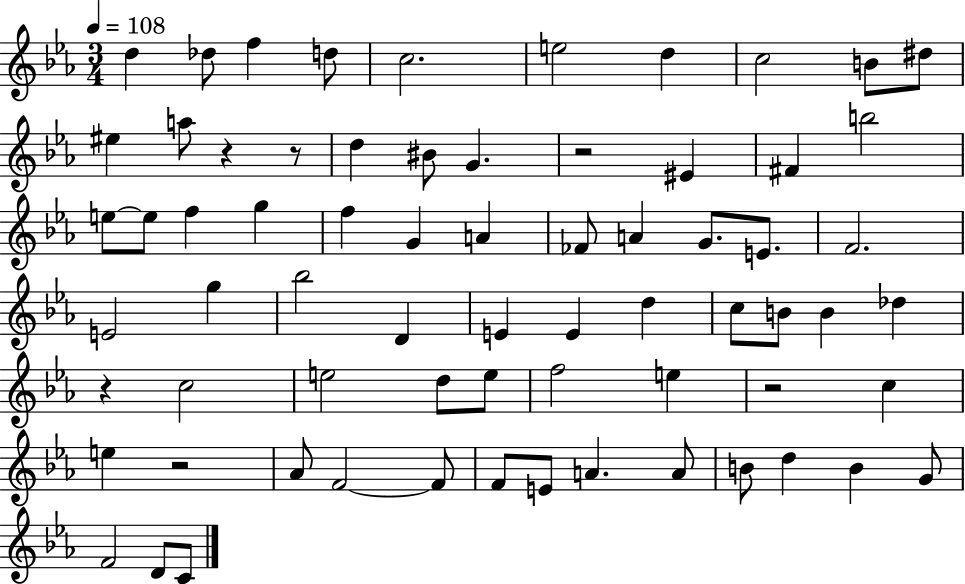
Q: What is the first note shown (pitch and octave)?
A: D5